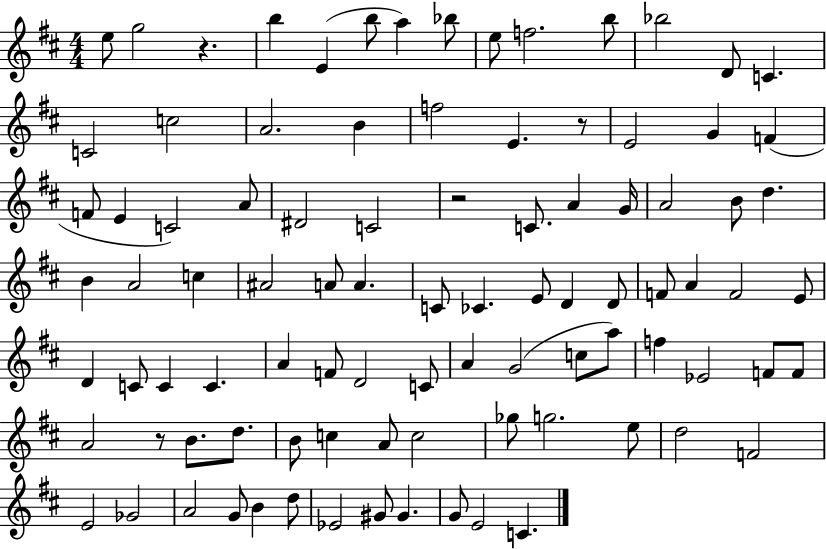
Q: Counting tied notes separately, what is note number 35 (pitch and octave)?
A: B4